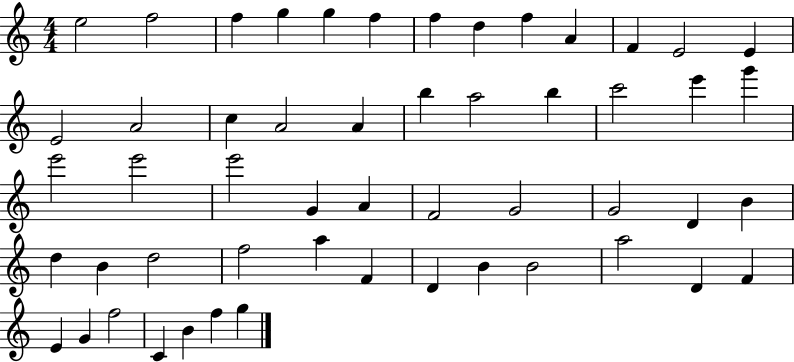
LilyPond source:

{
  \clef treble
  \numericTimeSignature
  \time 4/4
  \key c \major
  e''2 f''2 | f''4 g''4 g''4 f''4 | f''4 d''4 f''4 a'4 | f'4 e'2 e'4 | \break e'2 a'2 | c''4 a'2 a'4 | b''4 a''2 b''4 | c'''2 e'''4 g'''4 | \break e'''2 e'''2 | e'''2 g'4 a'4 | f'2 g'2 | g'2 d'4 b'4 | \break d''4 b'4 d''2 | f''2 a''4 f'4 | d'4 b'4 b'2 | a''2 d'4 f'4 | \break e'4 g'4 f''2 | c'4 b'4 f''4 g''4 | \bar "|."
}